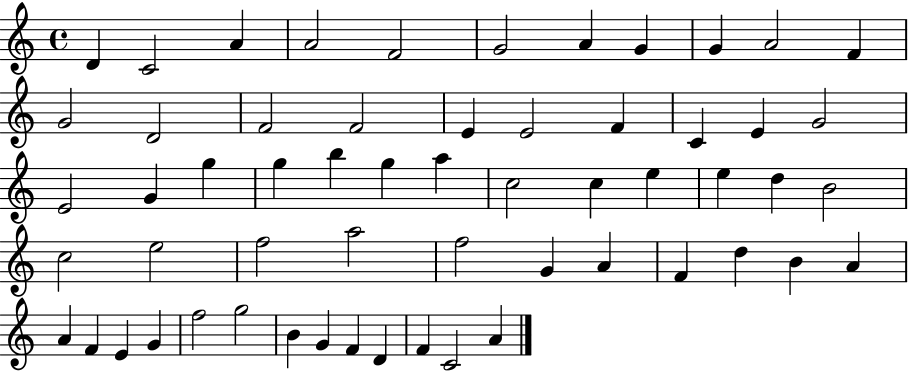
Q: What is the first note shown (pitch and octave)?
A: D4